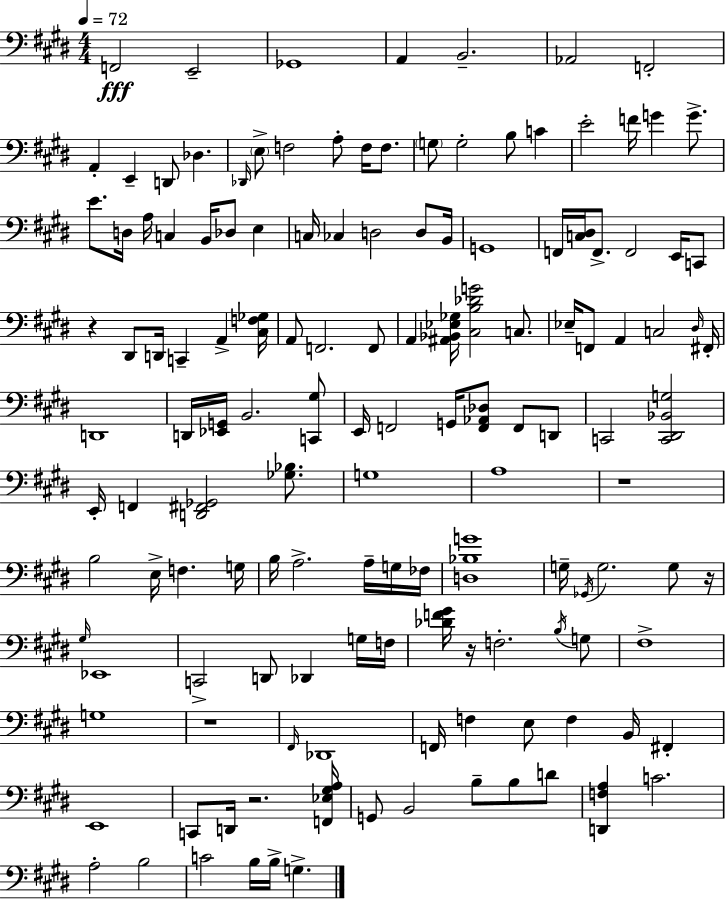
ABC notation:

X:1
T:
M:4/4
L:1/8
Q:1/4=72
K:E clef=bass
!fff!=F,,4 !tenuto!E,,4 | _G,,8 | A,,2 !tenuto!B,,6 | _A,,4 .=F,,4 |
.A,,2 !tenuto!E,,2 =D,, _D,3 | {_D,,/2} !accent!E, =F,4 .A, =F,/2 =F,3/2 | =G, .=G,4 B, =C2 | .E4 =F/2 =G2 !accent!=G3/2 |
E3/2 =D,/2 A,/2 =C,2 B,,/2 _D, E,2 | =C,/2 _C,2 =D,4 =D, B,,/2 | =G,,8 | =F,,/2 [=C,D,]/2 !accent!=F,,3/2 =F,,4 E,,/2 =C,, |
z2 D,, =D,,/2 !tenuto!=C,,2 !accent!A,,2 [^C,=F,_G,]/2 | A,, =F,,6 =F,, | A,,2 [^A,,_B,,_E,_G,]/2 [C,=B,_D=G]4 =C,3/2 | !tenuto!_E,/2 =F,, A,,2 =C,4 {D,/2} .^F,,/2 |
=D,,8 | =D,,/2 [_E,,=G,,]/2 B,,6 [=C,,^G,] | E,,/2 =F,,4 =G,,/2 [=F,,_A,,_D,] =F,, =D,, | =C,,4 [=C,,D,,_B,,=G,]4 |
.E,,/2 =F,,2 [=D,,^F,,_G,,]4 [_G,_B,]3/2 | =G,8 | A,8 | z8 |
B,4 !accent!E,/2 =F,3 =G,/2 | B,/2 !accent!A,6 !tenuto!A,/2 =G,/2 _F,/2 | [=D,_B,=G]8 | !tenuto!=G,/2 {/_G,,/2} =G,6 =G, z/2 |
{G,/2} _E,,8 | !accent!=C,,4 =D,, _D,,2 =G,/2 =F,/2 | [_D=FG]/2 z/2 .=F,6 {/B,/2} =G, | !accent!F,8 |
=G,8 | z8 | {F,,/2} _D,,8 | =F,,/2 =F,2 E, =F,2 B,,/2 .^F,,2 |
E,,8 | =C,, =D,,/2 z6 [=F,,_E,G,A,]/2 | =G,, B,,4 !tenuto!B, B, =D | [=D,,=F,A,]2 =C6 |
.A,4 B,4 | =C4 B,/2 !accent!B,/2 !accent!=G,3 |]